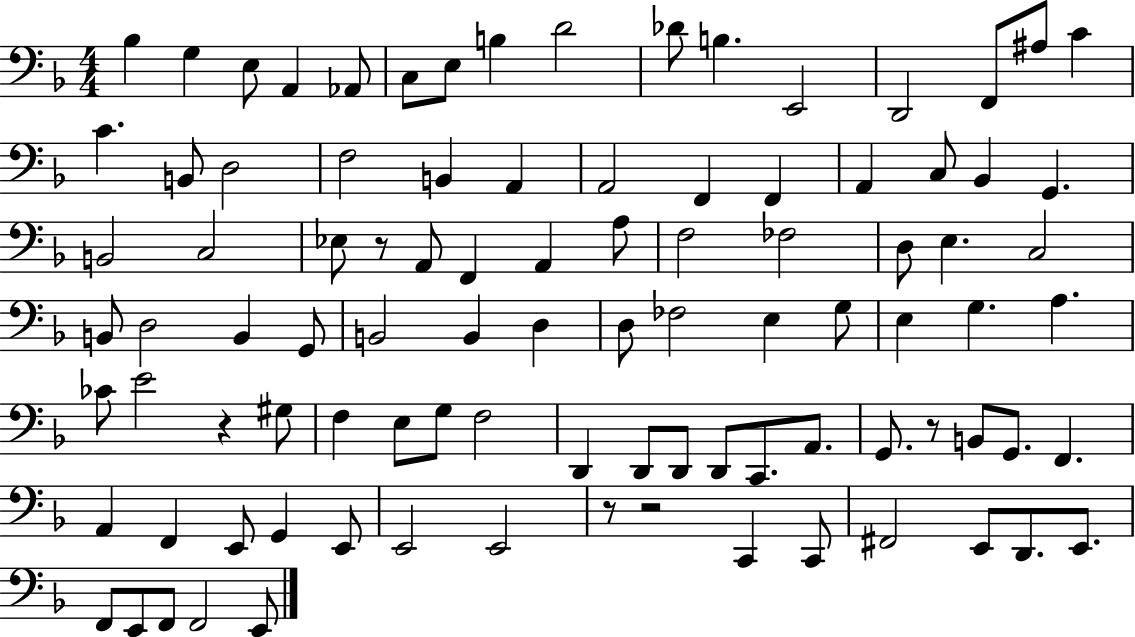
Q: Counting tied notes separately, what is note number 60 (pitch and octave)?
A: E3